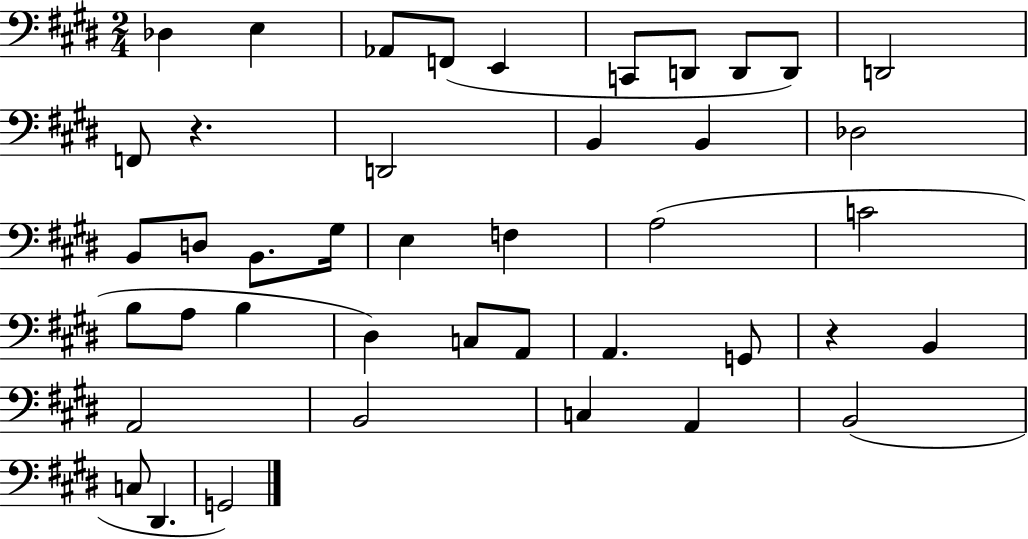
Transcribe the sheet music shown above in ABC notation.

X:1
T:
M:2/4
L:1/8
K:E clef=bass
_D,2 E,2 | _A,, (=F,, E,,2 | =C,, =D,, =D,, =D,,) | =D,,4 |
=F,, z3 | =D,,4 | B,,2 B,,2 | _D,4 |
B,, =D, B,,3/2 G,/2 | E,2 =F,2 | (A,4 | =C4 |
B, A, B,2 | D,2) =C, A,, | A,,3 =G,, | z2 B,,2 |
A,,4 | B,,4 | =C,2 A,,2 | (B,,4 |
=C, D,,3 | =G,,4) |]